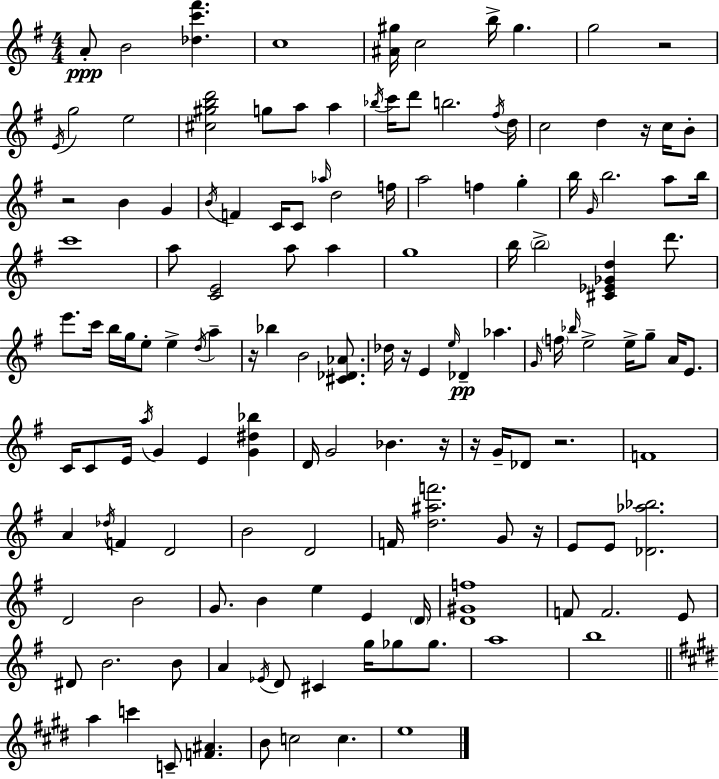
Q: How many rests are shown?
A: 9